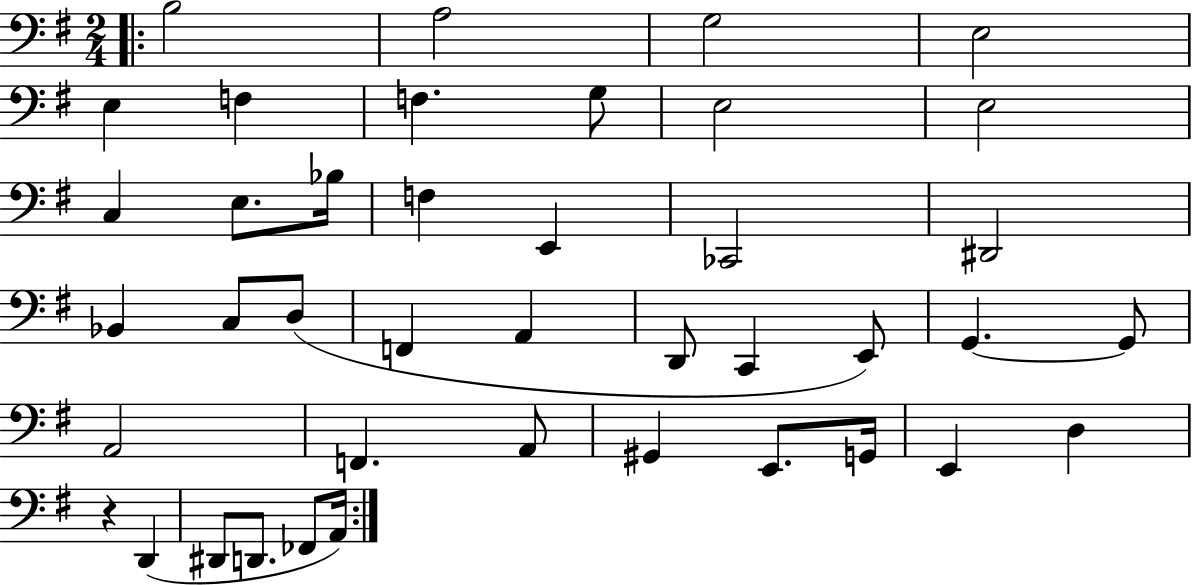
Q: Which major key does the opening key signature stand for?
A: G major